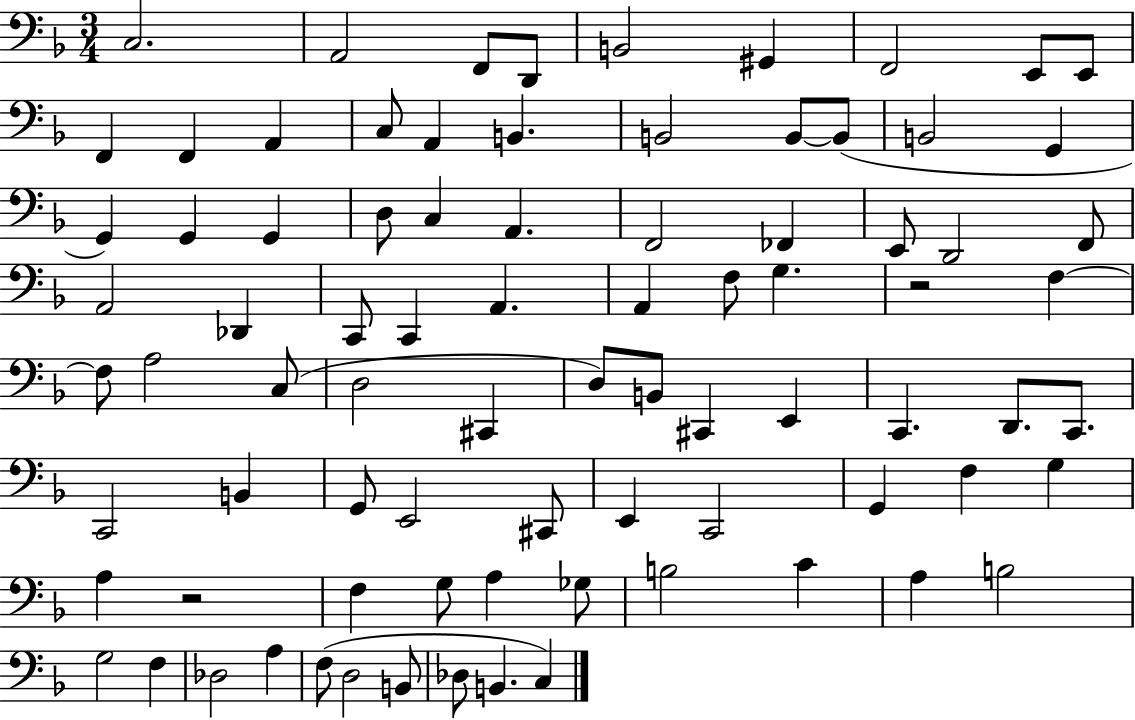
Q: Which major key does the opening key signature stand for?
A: F major